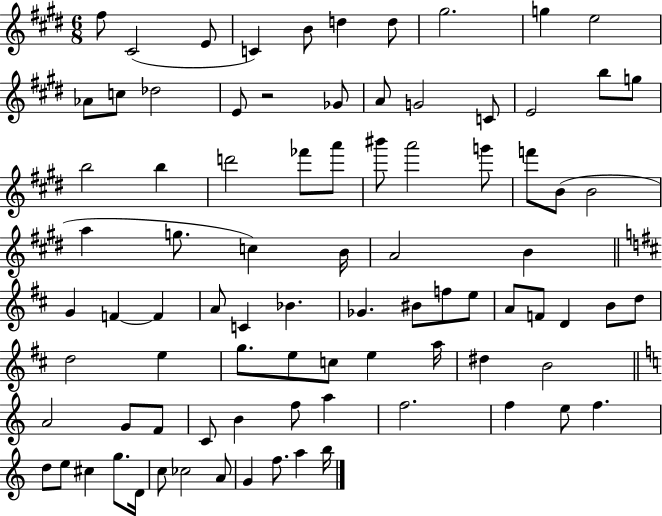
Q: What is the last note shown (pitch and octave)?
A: B5